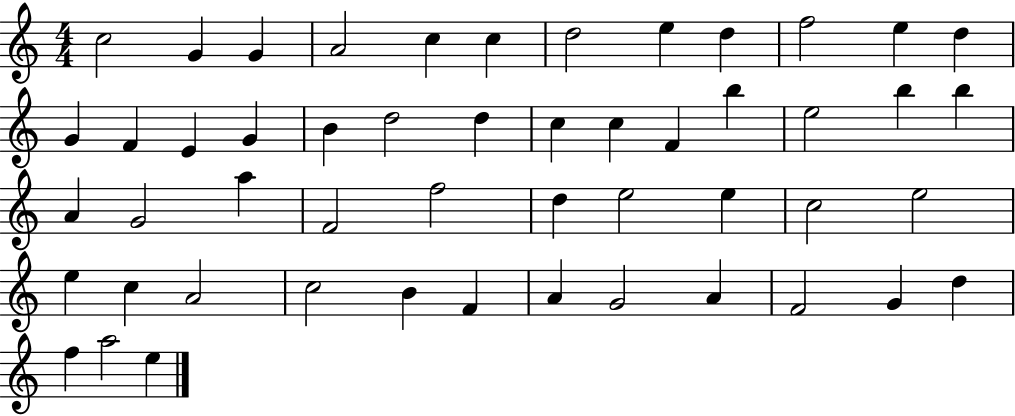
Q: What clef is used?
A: treble